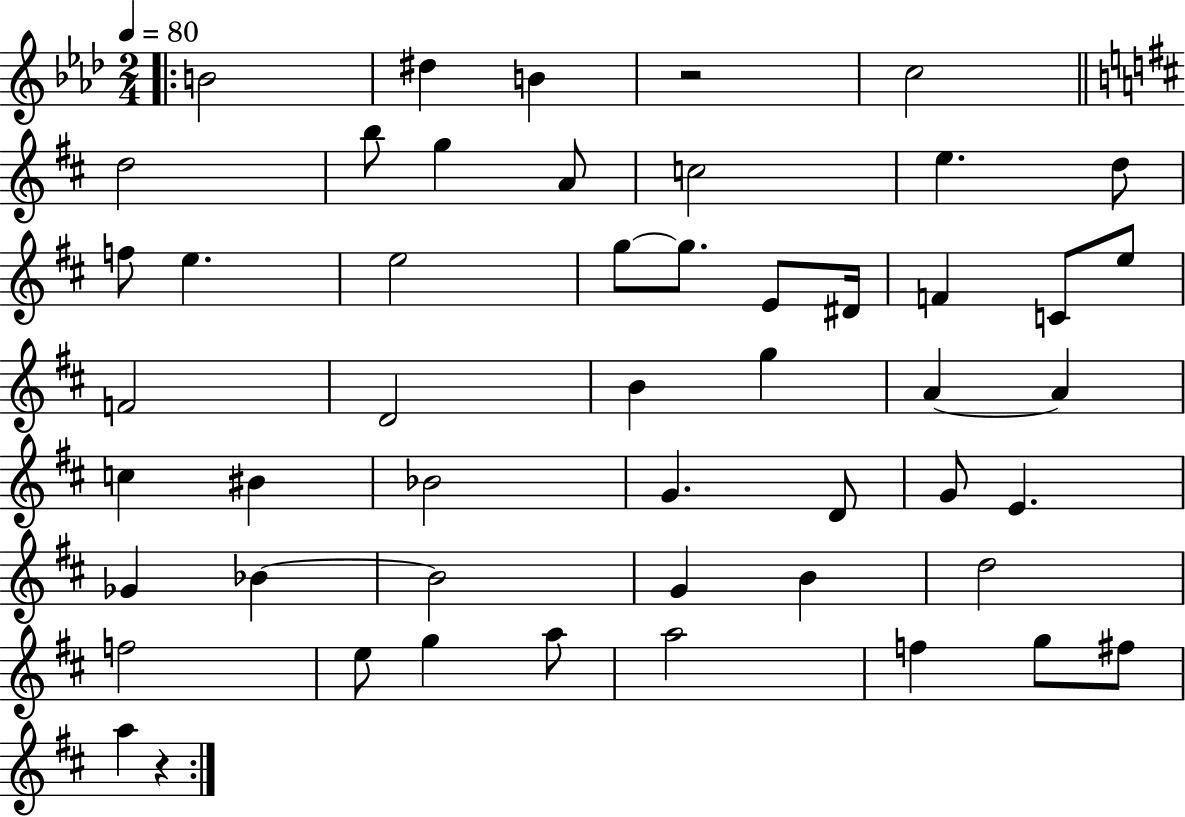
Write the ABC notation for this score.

X:1
T:
M:2/4
L:1/8
Q:1/4=80
K:Ab
|: =B4 | ^d2 =B2 | z4 | c4 ||
K:Bm
d4 | b g2 A | =c4 | e3 d |
=f e3 | e4 | g- g3/2 E ^D/2 | =F2 =C e |
=F4 | D4 | B2 g2 | A2- A2 |
=c2 ^B2 | _B4 | G3 D | G E3 |
_G2 _B2- | _B4 | G2 B2 | d4 |
=f4 | e g2 a | a4 | =f2 g ^f |
a2 z2 :|